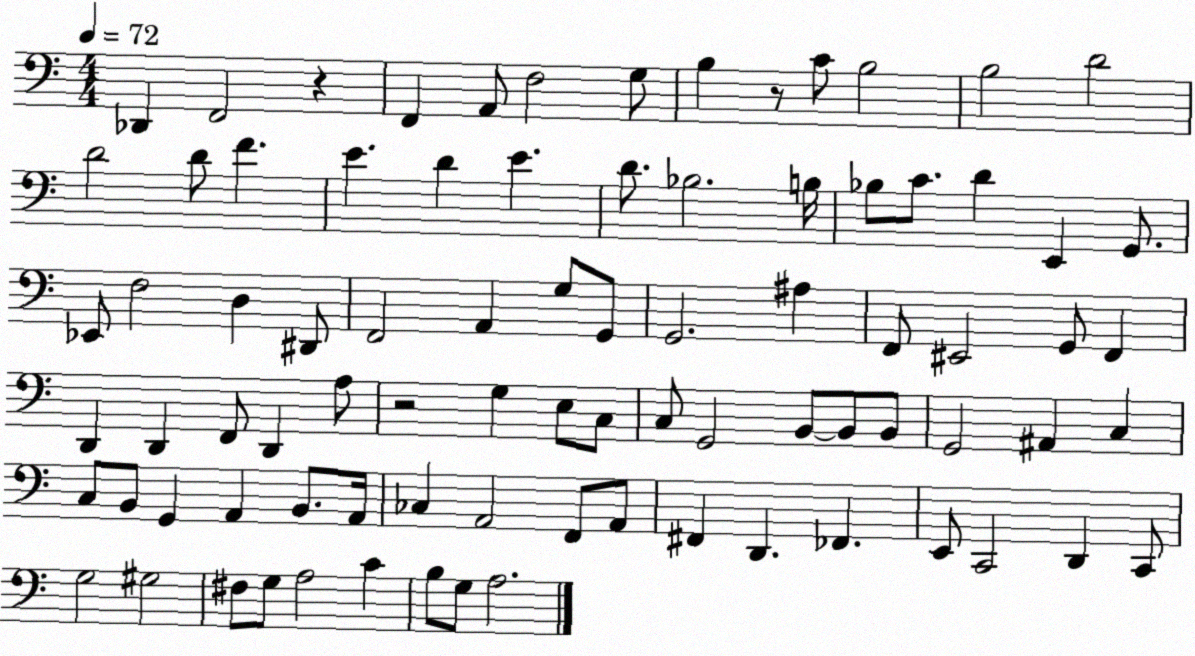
X:1
T:
M:4/4
L:1/8
Q:1/4=72
K:C clef=bass
_D,,2 F,,4 z2 | F,,2 A,, F,4 G, | B,2 z C B,4 | B,4 D4 |
D4 D F3 | E3 D2 E3 | D3/2 _B,6 =B,/2 | _B, C3/2 D2 E,,2 G,,3/2 |
_E,, F,4 D,2 ^D,, | F,,4 A,,2 G, G,, | G,,6 ^A,2 | F,, ^E,,4 G,, F,,2 |
D,,2 D,,2 F,, D,,2 A, | z4 G,2 E, C, | C, G,,4 B,,- B,, B,, | G,,4 ^A,,2 C,2 |
C, B,, G,,2 A,,2 B,,3/2 A,,/2 | _C,2 A,,4 F,, A,, | ^F,,2 D,,3 _F,,3 | E,, C,,4 D,,2 C,, |
G,4 ^G,4 | ^F, G, A,4 C2 | B, G, A,6 |]